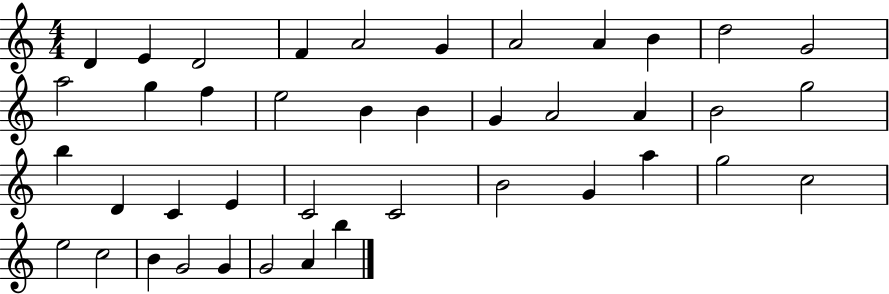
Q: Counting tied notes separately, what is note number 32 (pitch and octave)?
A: G5